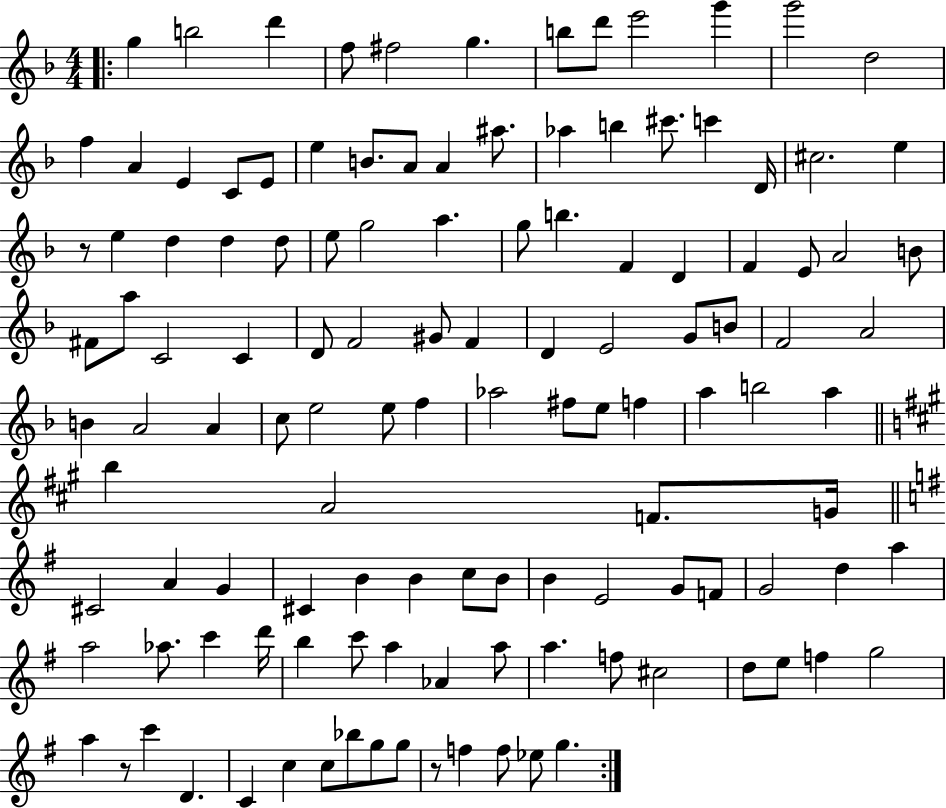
{
  \clef treble
  \numericTimeSignature
  \time 4/4
  \key f \major
  \repeat volta 2 { \bar ".|:" g''4 b''2 d'''4 | f''8 fis''2 g''4. | b''8 d'''8 e'''2 g'''4 | g'''2 d''2 | \break f''4 a'4 e'4 c'8 e'8 | e''4 b'8. a'8 a'4 ais''8. | aes''4 b''4 cis'''8. c'''4 d'16 | cis''2. e''4 | \break r8 e''4 d''4 d''4 d''8 | e''8 g''2 a''4. | g''8 b''4. f'4 d'4 | f'4 e'8 a'2 b'8 | \break fis'8 a''8 c'2 c'4 | d'8 f'2 gis'8 f'4 | d'4 e'2 g'8 b'8 | f'2 a'2 | \break b'4 a'2 a'4 | c''8 e''2 e''8 f''4 | aes''2 fis''8 e''8 f''4 | a''4 b''2 a''4 | \break \bar "||" \break \key a \major b''4 a'2 f'8. g'16 | \bar "||" \break \key g \major cis'2 a'4 g'4 | cis'4 b'4 b'4 c''8 b'8 | b'4 e'2 g'8 f'8 | g'2 d''4 a''4 | \break a''2 aes''8. c'''4 d'''16 | b''4 c'''8 a''4 aes'4 a''8 | a''4. f''8 cis''2 | d''8 e''8 f''4 g''2 | \break a''4 r8 c'''4 d'4. | c'4 c''4 c''8 bes''8 g''8 g''8 | r8 f''4 f''8 ees''8 g''4. | }
}